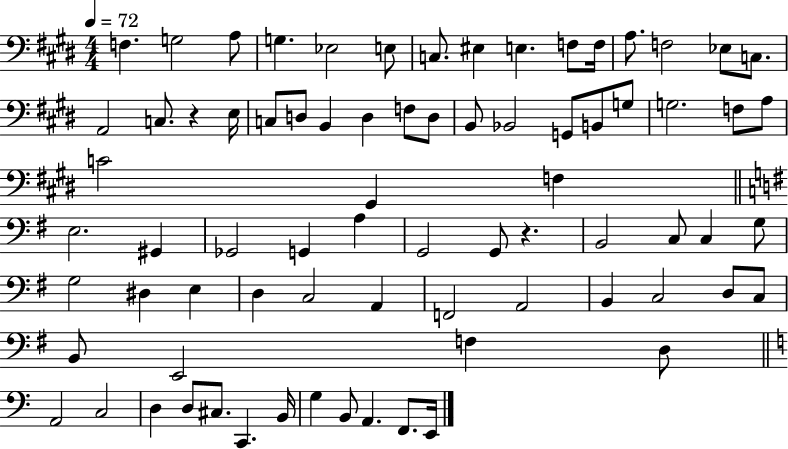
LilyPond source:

{
  \clef bass
  \numericTimeSignature
  \time 4/4
  \key e \major
  \tempo 4 = 72
  f4. g2 a8 | g4. ees2 e8 | c8. eis4 e4. f8 f16 | a8. f2 ees8 c8. | \break a,2 c8. r4 e16 | c8 d8 b,4 d4 f8 d8 | b,8 bes,2 g,8 b,8 g8 | g2. f8 a8 | \break c'2 gis,4 f4 | \bar "||" \break \key e \minor e2. gis,4 | ges,2 g,4 a4 | g,2 g,8 r4. | b,2 c8 c4 g8 | \break g2 dis4 e4 | d4 c2 a,4 | f,2 a,2 | b,4 c2 d8 c8 | \break b,8 e,2 f4 d8 | \bar "||" \break \key a \minor a,2 c2 | d4 d8 cis8. c,4. b,16 | g4 b,8 a,4. f,8. e,16 | \bar "|."
}